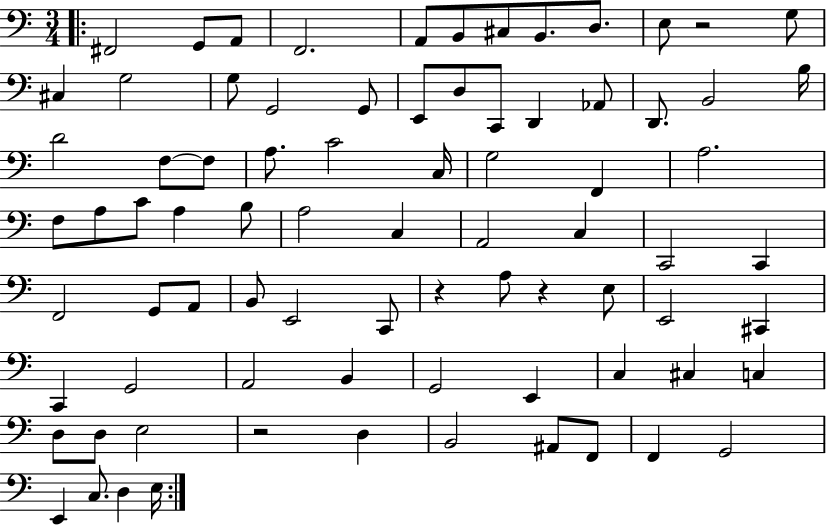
X:1
T:
M:3/4
L:1/8
K:C clef=bass
|: ^F,,4 G,, A,, | F,,6 | A,, B,, ^C, B,,3/2 D,3/2 | E, z4 G, |
^C,2 G,4 | G, G,,4 G,, | E,, D, C,, D,,2 _A,, | D,,3/2 B,,4 B,/2 |
D4 F,- F, | A,3/2 C4 C,/2 | G,4 F,,2 | A,6 |
F, A, C A,2 B, | A,4 C,2 | A,,4 C,2 | C,,4 C,,2 |
F,,4 G,, A,, | B,, E,,4 C,, | z2 A, z2 E, | E,,4 ^C,,2 |
C,,2 G,,4 | A,,4 B,,2 | G,,4 E,,2 | C,2 ^C,2 =C,2 |
D, D, E,4 | z4 D,2 | B,,4 ^A,, F,, | F,,2 G,,4 |
E,,2 C,3/2 D,2 E,/2 :|